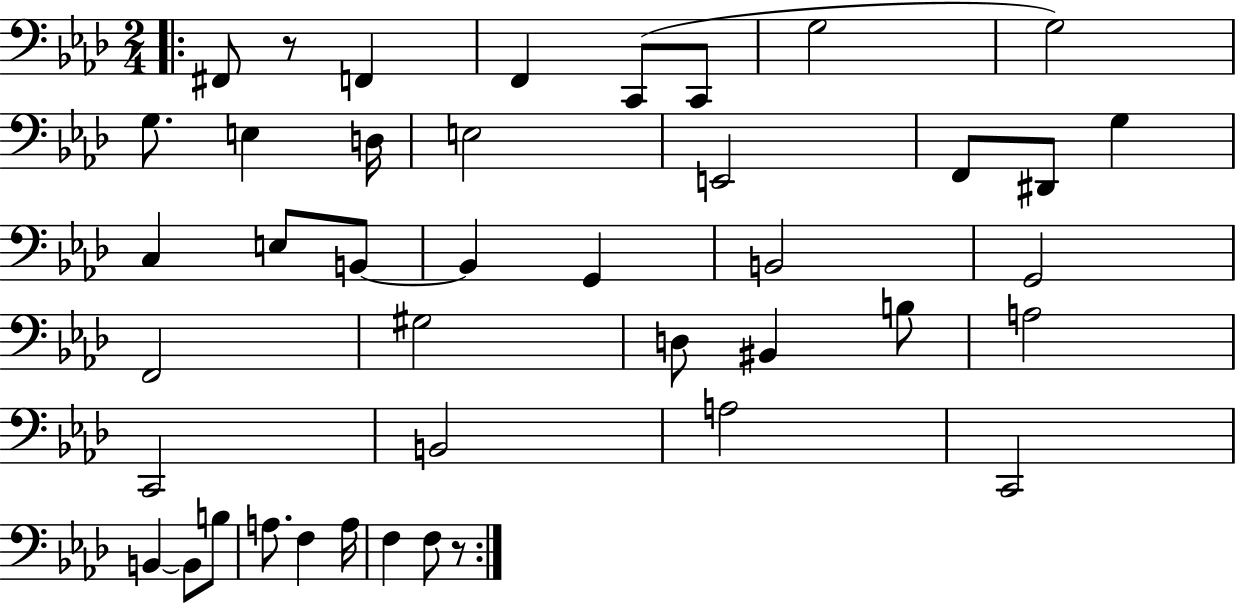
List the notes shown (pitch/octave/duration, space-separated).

F#2/e R/e F2/q F2/q C2/e C2/e G3/h G3/h G3/e. E3/q D3/s E3/h E2/h F2/e D#2/e G3/q C3/q E3/e B2/e B2/q G2/q B2/h G2/h F2/h G#3/h D3/e B#2/q B3/e A3/h C2/h B2/h A3/h C2/h B2/q B2/e B3/e A3/e. F3/q A3/s F3/q F3/e R/e